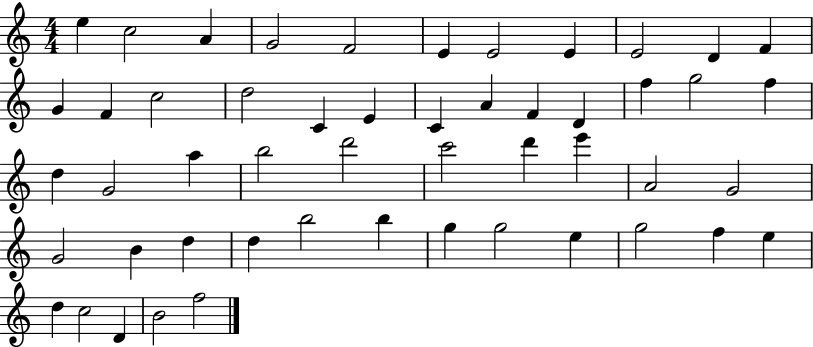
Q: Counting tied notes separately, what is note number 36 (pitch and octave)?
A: B4